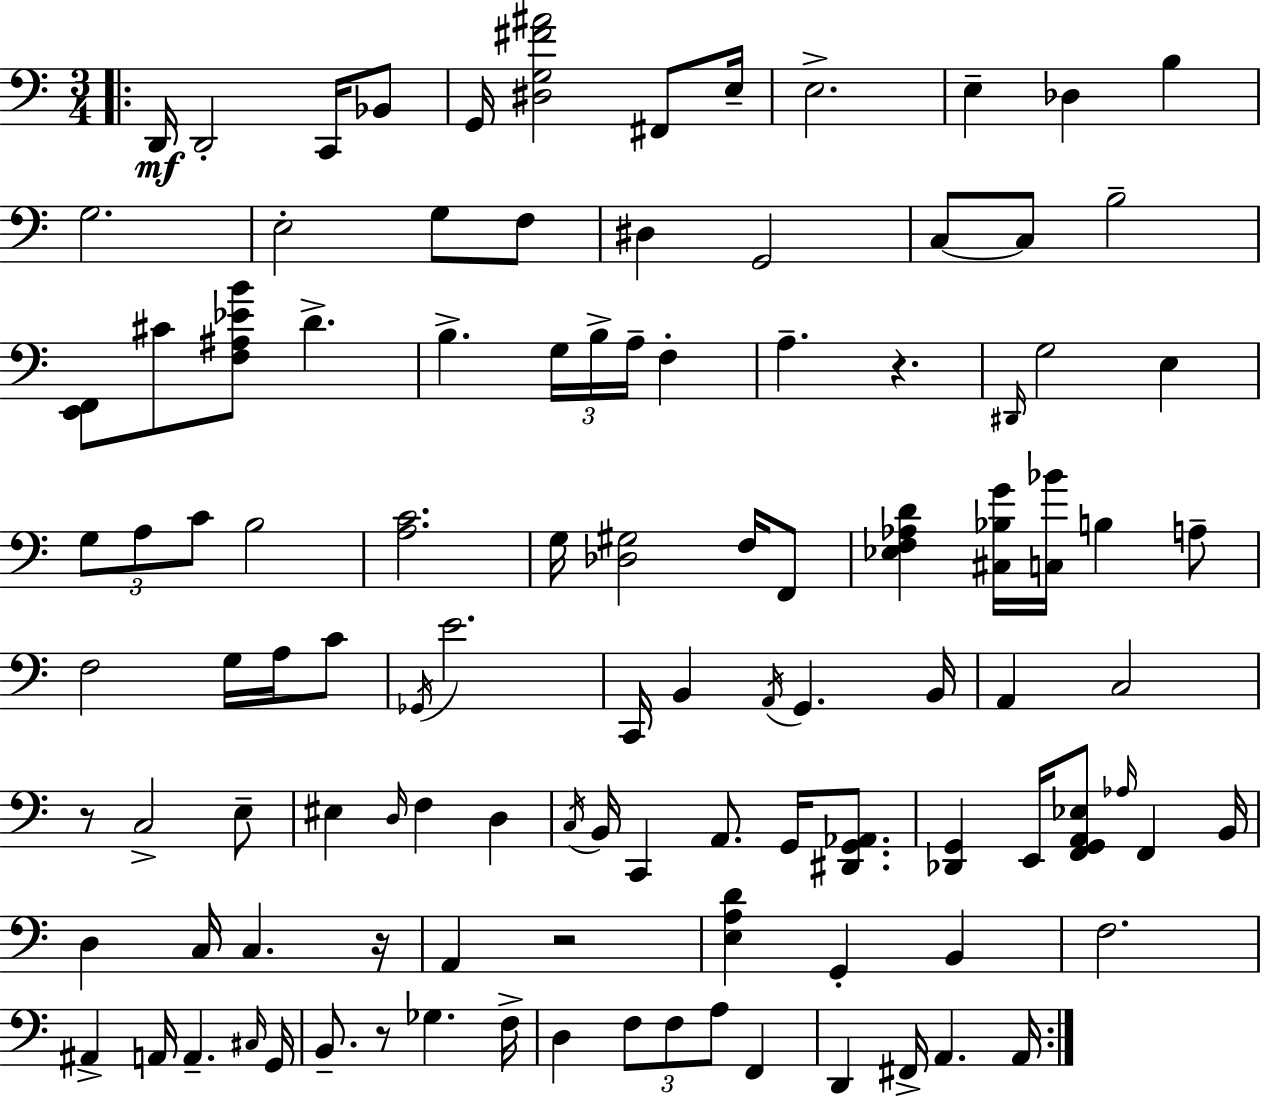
X:1
T:
M:3/4
L:1/8
K:Am clef=bass
|: !mf!D,,/2 .D,,4 C,,/2 _B,, | G,,/2 [^D,G,^F^A]4 ^F,, !tenuto!E,/2 | !accent!E,6 | !tenuto!E,2 _D,2 B,2 |
G,6 | .E,4 G, F, | ^D,2 G,,4 | C,- C, !tenuto!B,4 |
[E,,F,,] ^C [F,^A,_EB] !accent!D3 | !accent!B,3 (3G,/2 !accent!B,/2 !tenuto!A,/2 .F,2 | !tenuto!A,3 z3 | {^D,,/2} G,4 E,2 |
(3G, A, C B,4 | [A,C]6 | G,/2 [_D,^G,]4 F,/2 F,, | [_E,F,_A,D]2 [^C,_B,G]/2 [=C,_B]/2 =B,2 !tenuto!=A, |
F,4 G,/2 A,/2 C | {/_G,,/2} E6 | C,,/2 B,,2 {/A,,/2} G,,3 B,,/2 | A,,2 C,4 |
z !accent!C,4 !tenuto!E, | ^E,2 {D,/2} F,2 D,2 | {/C,/2} B,,/2 C,,2 A,,3/2 G,,/2 [^D,,G,,_A,,]3/2 | [_D,,G,,]2 E,,/2 [F,,G,,A,,_E,] {_A,/2} F,,2 B,,/2 |
D,2 C,/2 C,3 z/2 | A,,2 z4 | [E,A,D]2 .G,,2 B,,2 | F,6 |
!accent!^A,,2 =A,,/2 !tenuto!=A,,3 {^C,/2} G,,/2 | !tenuto!B,,3/2 z _G,3 !accent!F,/2 | D,2 (3F, F, A, F,,2 | D,,2 !accent!^F,,/2 A,,3 A,,/2 :|